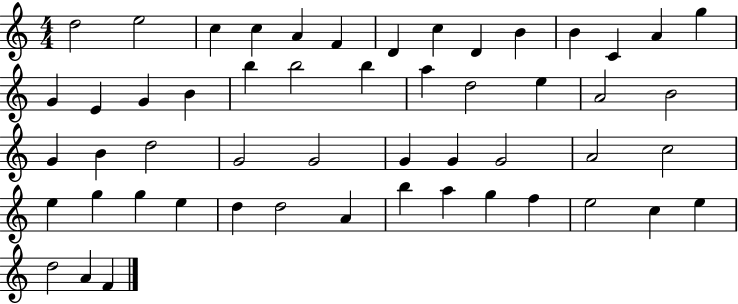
{
  \clef treble
  \numericTimeSignature
  \time 4/4
  \key c \major
  d''2 e''2 | c''4 c''4 a'4 f'4 | d'4 c''4 d'4 b'4 | b'4 c'4 a'4 g''4 | \break g'4 e'4 g'4 b'4 | b''4 b''2 b''4 | a''4 d''2 e''4 | a'2 b'2 | \break g'4 b'4 d''2 | g'2 g'2 | g'4 g'4 g'2 | a'2 c''2 | \break e''4 g''4 g''4 e''4 | d''4 d''2 a'4 | b''4 a''4 g''4 f''4 | e''2 c''4 e''4 | \break d''2 a'4 f'4 | \bar "|."
}